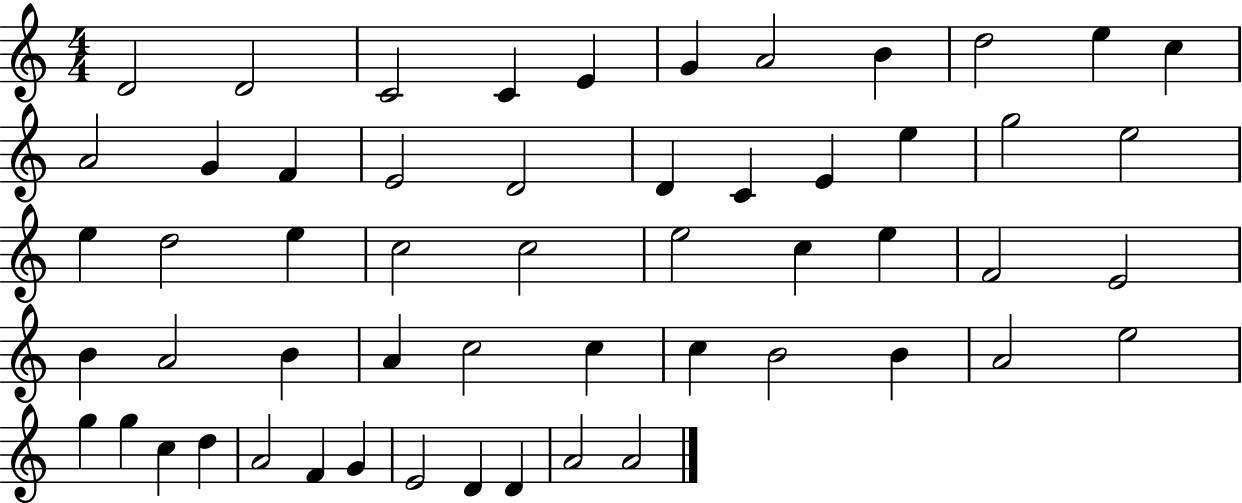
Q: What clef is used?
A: treble